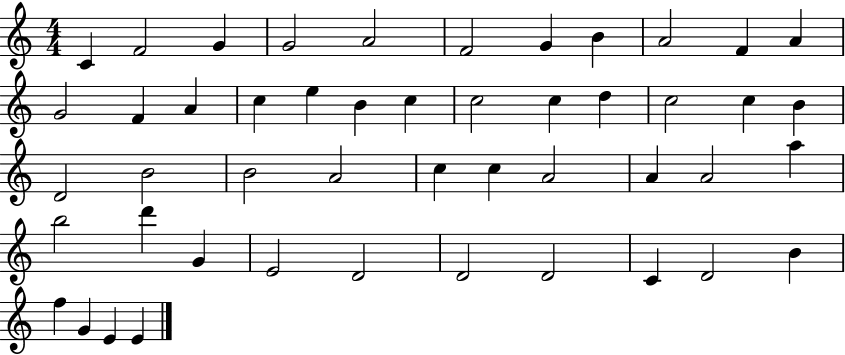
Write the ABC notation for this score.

X:1
T:
M:4/4
L:1/8
K:C
C2 F4 G2 | G4 A4 | F4 G2 B2 | A4 F2 A2 |
G4 F2 A2 | c2 e2 B2 c2 | c4 c2 d2 | c4 c2 B2 |
D4 B4 | B4 A4 | c2 c2 A4 | A2 A4 a2 |
b4 d'2 G2 | E4 D4 | D4 D4 | C2 D4 B2 |
f2 G2 E2 E2 |]